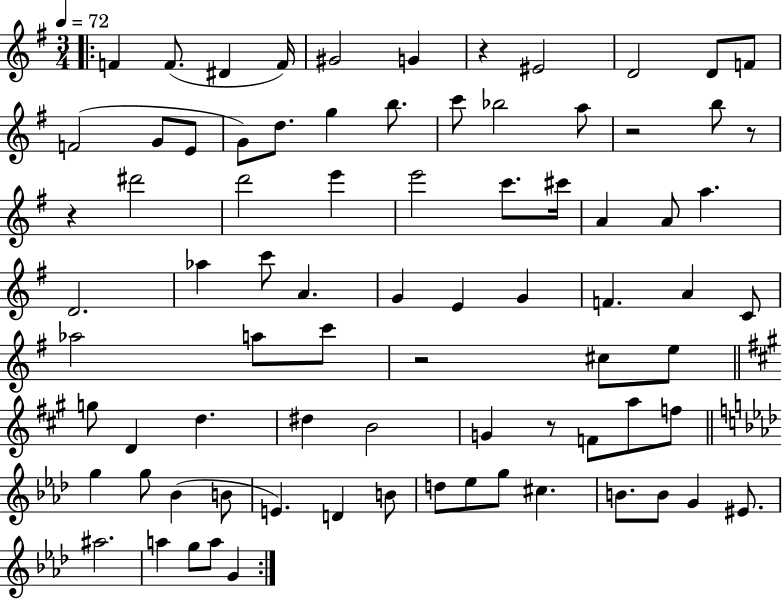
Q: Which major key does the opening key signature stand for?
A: G major